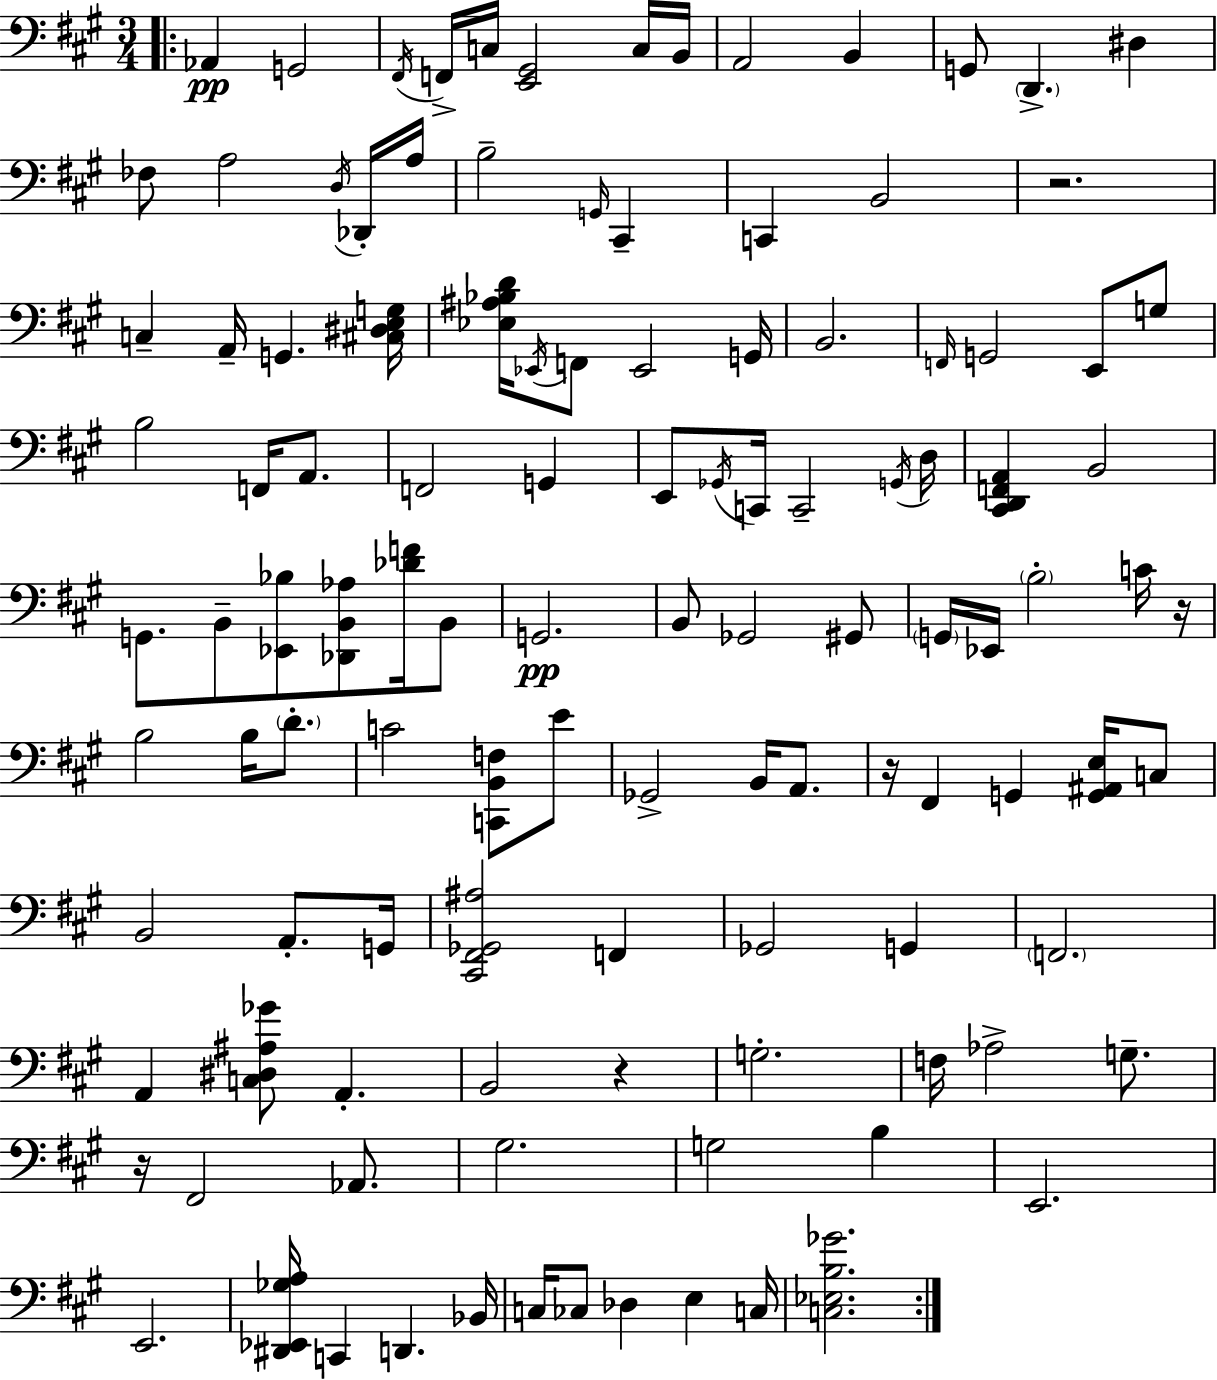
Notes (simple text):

Ab2/q G2/h {F#2/s} F2/s C3/s [E2,G#2]/h C3/s B2/s A2/h B2/q G2/e D2/q. D#3/q Fb3/e A3/h {D3/s} Db2/s A3/s B3/h {G2/s} C#2/q C2/q B2/h R/h. C3/q A2/s G2/q. [C#3,D#3,E3,G3]/s [Eb3,A#3,Bb3,D4]/s {Eb2/s} F2/e Eb2/h G2/s B2/h. {F2/s} G2/h E2/e G3/e B3/h F2/s A2/e. F2/h G2/q E2/e {Gb2/s} C2/s C2/h {G2/s} D3/s [C#2,D2,F2,A2]/q B2/h G2/e. B2/e [Eb2,Bb3]/e [Db2,B2,Ab3]/e [Db4,F4]/s B2/e G2/h. B2/e Gb2/h G#2/e G2/s Eb2/s B3/h C4/s R/s B3/h B3/s D4/e. C4/h [C2,B2,F3]/e E4/e Gb2/h B2/s A2/e. R/s F#2/q G2/q [G2,A#2,E3]/s C3/e B2/h A2/e. G2/s [C#2,F#2,Gb2,A#3]/h F2/q Gb2/h G2/q F2/h. A2/q [C3,D#3,A#3,Gb4]/e A2/q. B2/h R/q G3/h. F3/s Ab3/h G3/e. R/s F#2/h Ab2/e. G#3/h. G3/h B3/q E2/h. E2/h. [D#2,Eb2,Gb3,A3]/s C2/q D2/q. Bb2/s C3/s Cb3/e Db3/q E3/q C3/s [C3,Eb3,B3,Gb4]/h.